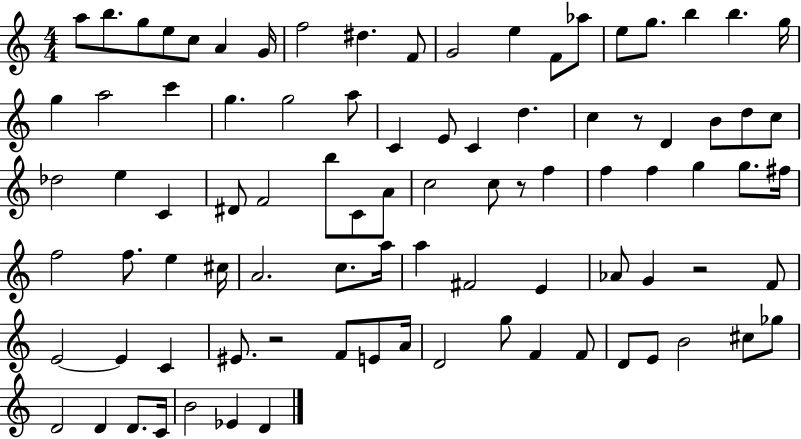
{
  \clef treble
  \numericTimeSignature
  \time 4/4
  \key c \major
  a''8 b''8. g''8 e''8 c''8 a'4 g'16 | f''2 dis''4. f'8 | g'2 e''4 f'8 aes''8 | e''8 g''8. b''4 b''4. g''16 | \break g''4 a''2 c'''4 | g''4. g''2 a''8 | c'4 e'8 c'4 d''4. | c''4 r8 d'4 b'8 d''8 c''8 | \break des''2 e''4 c'4 | dis'8 f'2 b''8 c'8 a'8 | c''2 c''8 r8 f''4 | f''4 f''4 g''4 g''8. fis''16 | \break f''2 f''8. e''4 cis''16 | a'2. c''8. a''16 | a''4 fis'2 e'4 | aes'8 g'4 r2 f'8 | \break e'2~ e'4 c'4 | eis'8. r2 f'8 e'8 a'16 | d'2 g''8 f'4 f'8 | d'8 e'8 b'2 cis''8 ges''8 | \break d'2 d'4 d'8. c'16 | b'2 ees'4 d'4 | \bar "|."
}